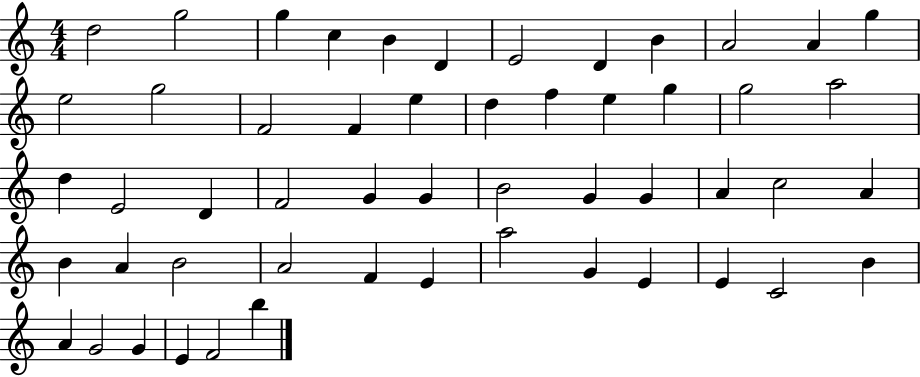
{
  \clef treble
  \numericTimeSignature
  \time 4/4
  \key c \major
  d''2 g''2 | g''4 c''4 b'4 d'4 | e'2 d'4 b'4 | a'2 a'4 g''4 | \break e''2 g''2 | f'2 f'4 e''4 | d''4 f''4 e''4 g''4 | g''2 a''2 | \break d''4 e'2 d'4 | f'2 g'4 g'4 | b'2 g'4 g'4 | a'4 c''2 a'4 | \break b'4 a'4 b'2 | a'2 f'4 e'4 | a''2 g'4 e'4 | e'4 c'2 b'4 | \break a'4 g'2 g'4 | e'4 f'2 b''4 | \bar "|."
}